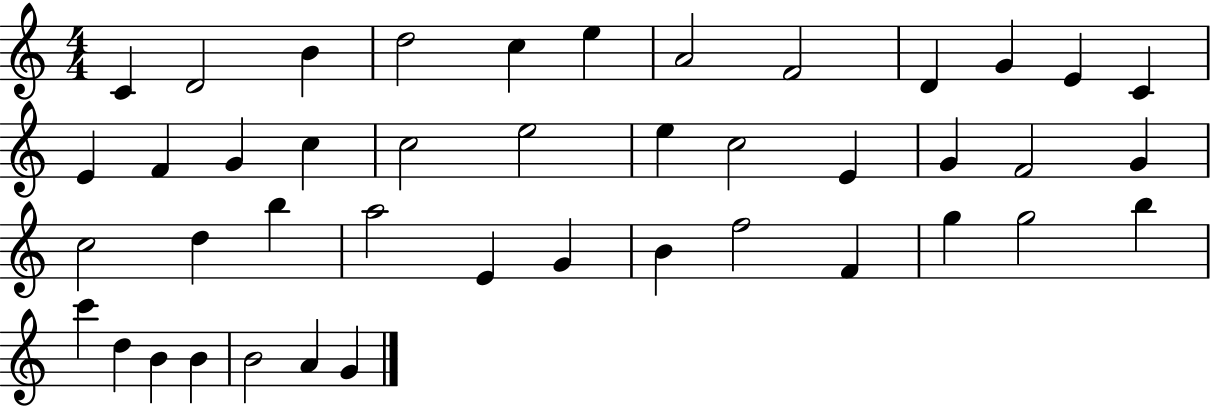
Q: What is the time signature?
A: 4/4